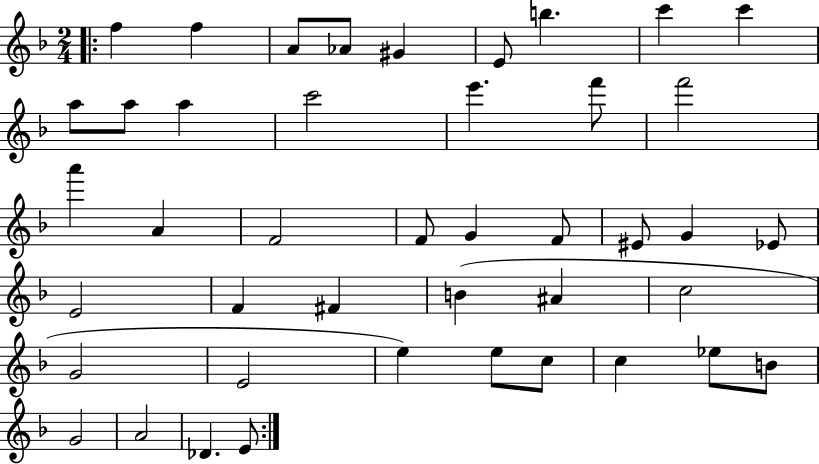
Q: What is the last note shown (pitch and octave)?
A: E4